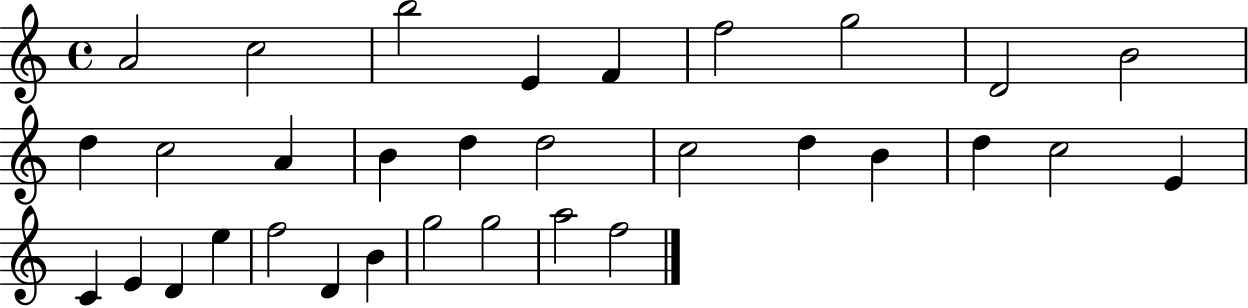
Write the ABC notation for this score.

X:1
T:
M:C
L:1/8
K:C
A4 c4 | b4 E2 F2 | f4 g4 | D4 B4 |
d2 c4 A2 | B2 d2 d4 | c4 d2 B2 | d2 c4 E2 |
C2 E2 D2 e2 | f4 D2 B2 | g4 g4 | a4 f4 |]